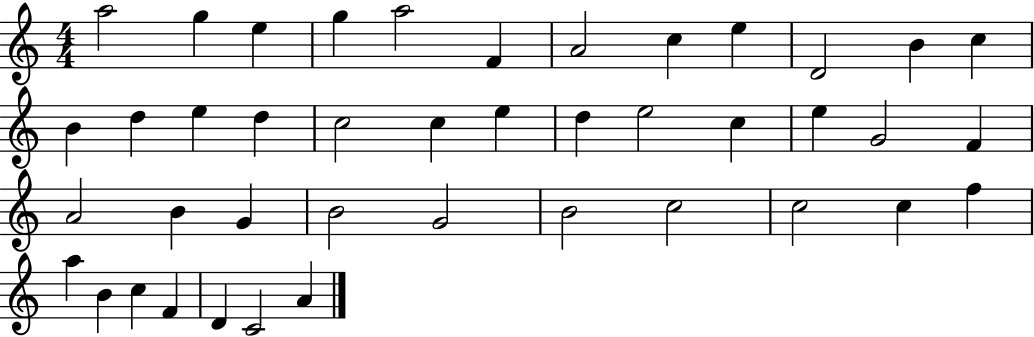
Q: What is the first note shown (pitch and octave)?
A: A5